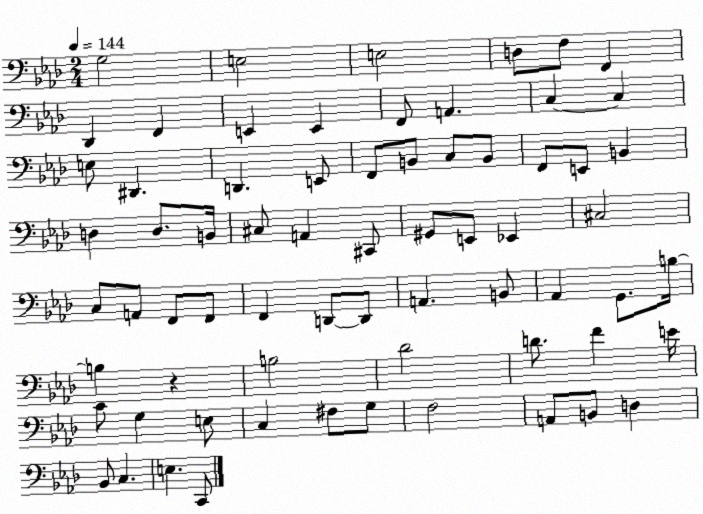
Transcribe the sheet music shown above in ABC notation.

X:1
T:
M:2/4
L:1/8
Q:1/4=144
K:Ab clef=bass
G,4 | =E,4 | =E,4 | =D, F, F,,2 |
D,,2 F,,2 | =E,,2 =E,,2 | F,, =A,,3 | C,2- C,2 |
=E, ^D,,3 | =D,,3 =E,, | F,, =B,, C, =B,, | F,, =E,, =B,,2 |
=D,2 =D,3/2 =B,,/2 | ^C, =A,,2 ^C,, | ^G,, =E,, _E,,2 | ^C,4 |
C, =A,, F,, F,, | F,,2 =D,,- =D,, | =A,,3 =B,, | A,,2 G,,3/2 =B,/2- |
=B,2 z2 | =B,4 | D4 | =D3/2 F2 =E/2 |
C G,2 =E, | C,2 ^F, G, | F,4 | =A,, =B,, =D,2 |
B,, C,3 | =E,3 C,, |]